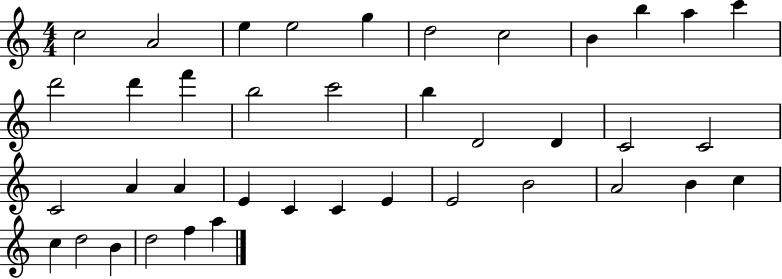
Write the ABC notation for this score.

X:1
T:
M:4/4
L:1/8
K:C
c4 A4 | e2 e4 g2 | d4 c4 | B2 b2 a2 c'2 |
d'4 d'2 f'2 | b4 c'4 | b2 D4 D2 | C4 C4 |
C4 A2 A2 | E2 C2 C2 E2 | E4 B4 | A4 B2 c2 |
c2 d4 B2 | d4 f2 a2 |]